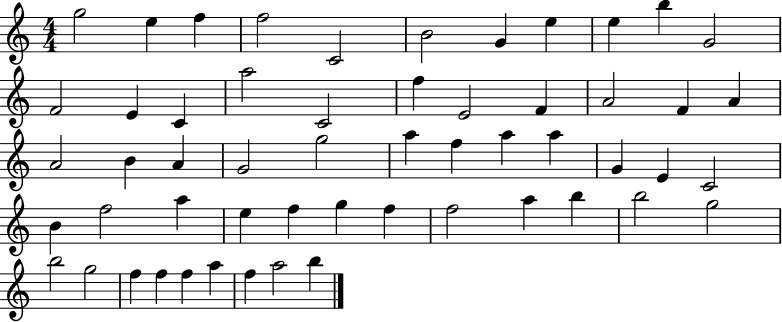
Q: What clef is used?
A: treble